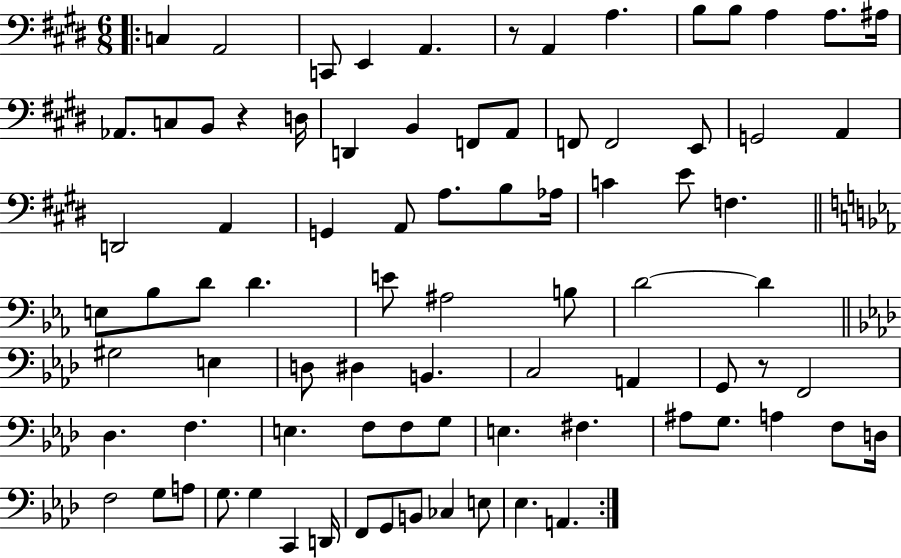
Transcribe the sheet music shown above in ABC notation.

X:1
T:
M:6/8
L:1/8
K:E clef=bass
|: =C,2 A,,4 | =C,, E,,2 A,,3 | z A,,2 A,3 | B, B, A,2 A,3/2 ^A,/2 |
_A,,3/2 =C, B,, z2 =D,/2 | =D,,2 B,,2 =F,, A,, | =F,, =F,,4 E,, | =G,,4 A,,2 |
=D,,4 A,,2 | =G,,2 A,, A,3/2 B, _A,/2 | =C2 E =F,3 ||
K:Eb clef=bass
=E, B, D D3 | =E ^A,4 =B, | D4- D2 ||
K:Fm clef=bass
^G,4 =E,2 | =D, ^D,2 =B,,3 | C,4 =A,,2 | G,, z F,,4 |
D,3 F,3 | =E,3 F, F, G, | =E,3 ^F,3 | ^A, G,3/2 =A,2 F, =D,/2 |
F,4 G, =A, | G,3/2 G,2 C,,2 =D,,/2 | F,, G,, =B,, _C,2 =E, | E,3 =A,,3 :|